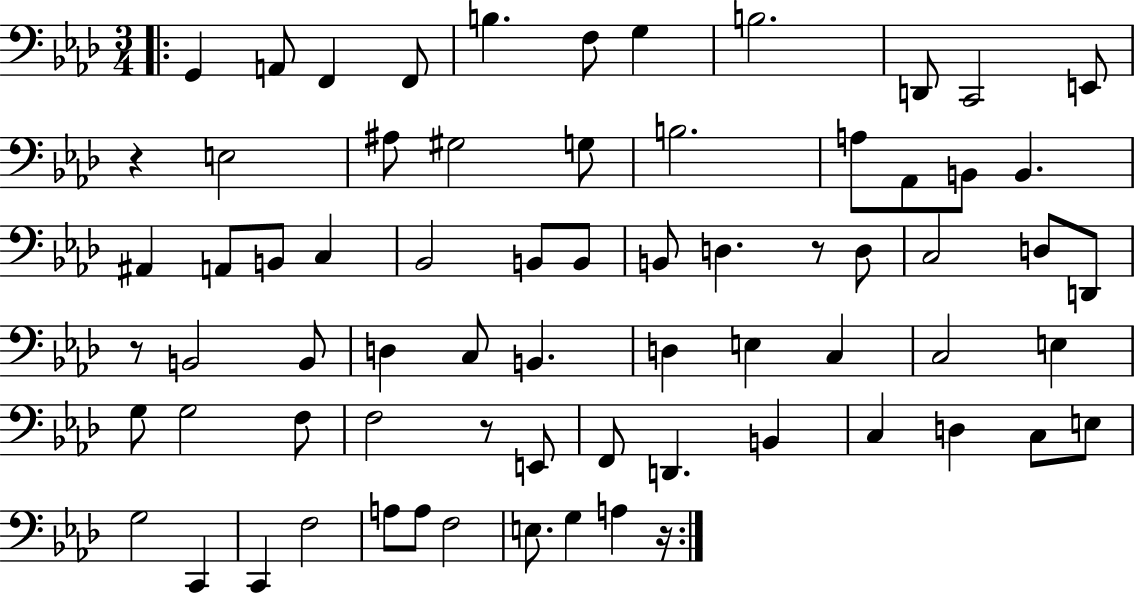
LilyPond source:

{
  \clef bass
  \numericTimeSignature
  \time 3/4
  \key aes \major
  \repeat volta 2 { \bar ".|:" g,4 a,8 f,4 f,8 | b4. f8 g4 | b2. | d,8 c,2 e,8 | \break r4 e2 | ais8 gis2 g8 | b2. | a8 aes,8 b,8 b,4. | \break ais,4 a,8 b,8 c4 | bes,2 b,8 b,8 | b,8 d4. r8 d8 | c2 d8 d,8 | \break r8 b,2 b,8 | d4 c8 b,4. | d4 e4 c4 | c2 e4 | \break g8 g2 f8 | f2 r8 e,8 | f,8 d,4. b,4 | c4 d4 c8 e8 | \break g2 c,4 | c,4 f2 | a8 a8 f2 | e8. g4 a4 r16 | \break }
}